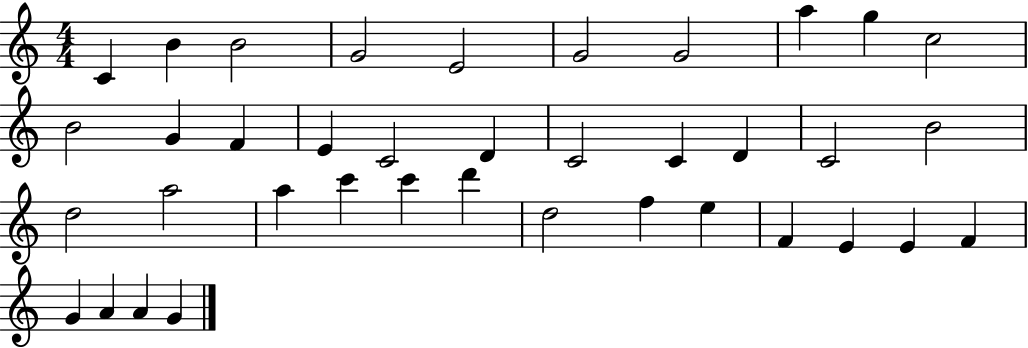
C4/q B4/q B4/h G4/h E4/h G4/h G4/h A5/q G5/q C5/h B4/h G4/q F4/q E4/q C4/h D4/q C4/h C4/q D4/q C4/h B4/h D5/h A5/h A5/q C6/q C6/q D6/q D5/h F5/q E5/q F4/q E4/q E4/q F4/q G4/q A4/q A4/q G4/q